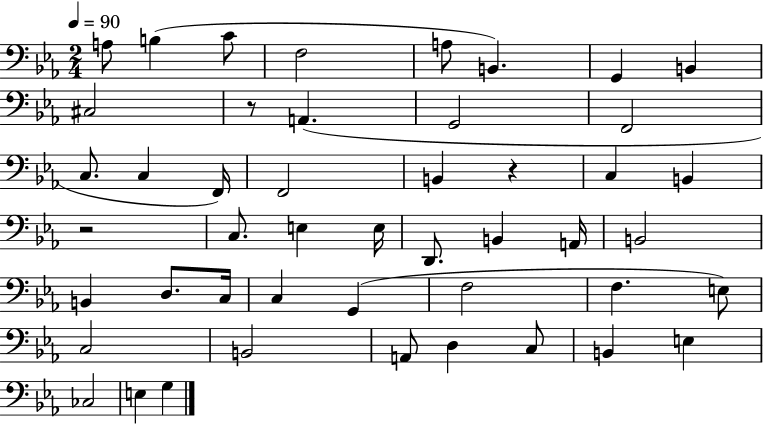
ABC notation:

X:1
T:
M:2/4
L:1/8
Q:1/4=90
K:Eb clef=bass
=A, (=B,2 C | F,4 | =A, =B,,3) | G,,2 =B,,2 |
^C,4 | z (=A,,3 | G,,4 | F,,4 |
C,3/2 C,2 F,,/2) | F,,4 | =B,,2 z2 | C,2 =B,,2 |
z4 | C,3/2 =E,2 =E,/2 | D,,3/2 =B,,2 =A,,/2 | =B,,4 |
=B,,2 D,3/2 C,/2 | C,2 (G,,2 | F,4 | F,3 =E,) |
C,4 | =B,,4 | =A,, D,2 C, | =B,,2 =E,2 |
_C,4 | =E,2 G,2 |]